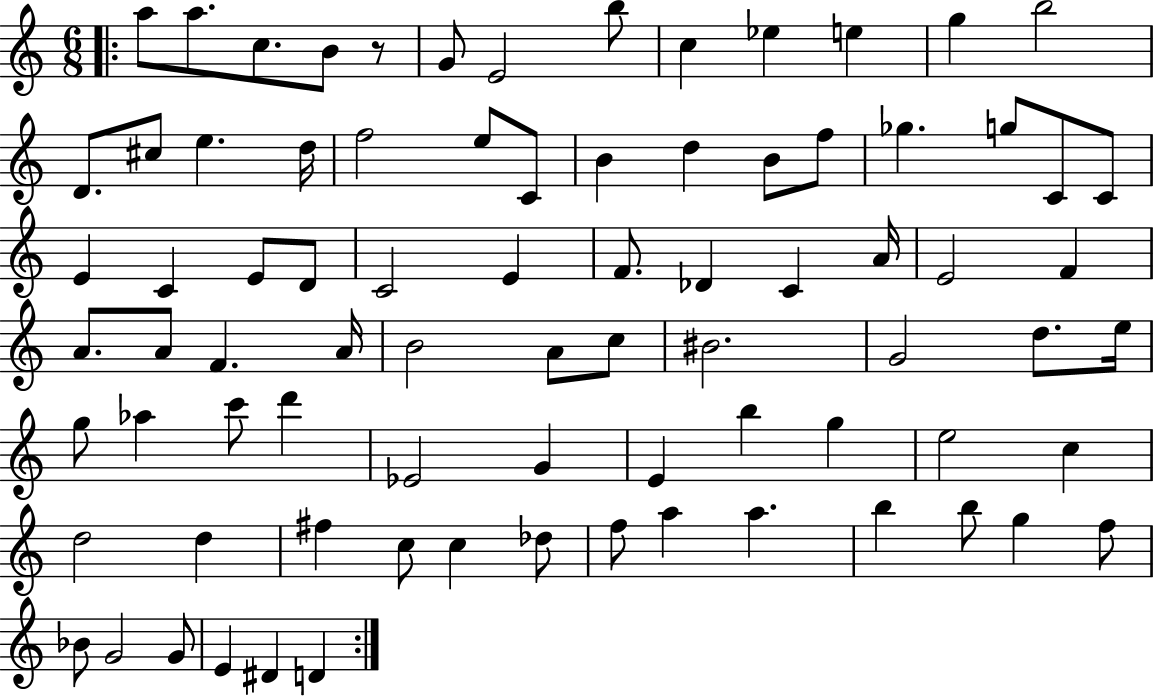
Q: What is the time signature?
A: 6/8